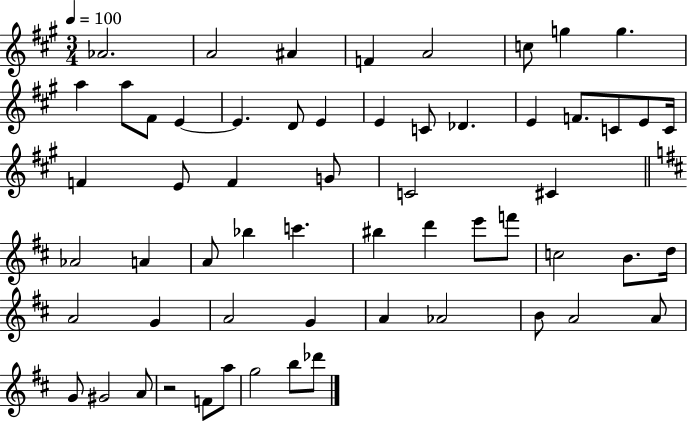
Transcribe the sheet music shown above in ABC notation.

X:1
T:
M:3/4
L:1/8
Q:1/4=100
K:A
_A6 | A4 ^A2 | =F2 A4 | =c =g2 =g3 |
a2 a F E2- | E3 D E2 | E2 =C _D3 | E2 =F3/2 =C E =C/2 |
=F2 E =F2 =G | =C4 ^C2 ||
K:D
_A4 =A2 | A _b2 =c'3 | ^b2 d'2 e' =f' | =c4 B3/2 d/2 |
A4 G2 | A4 G2 | A2 _A4 | B A4 A |
G ^G4 A | z4 =F a | g4 b _d' |]